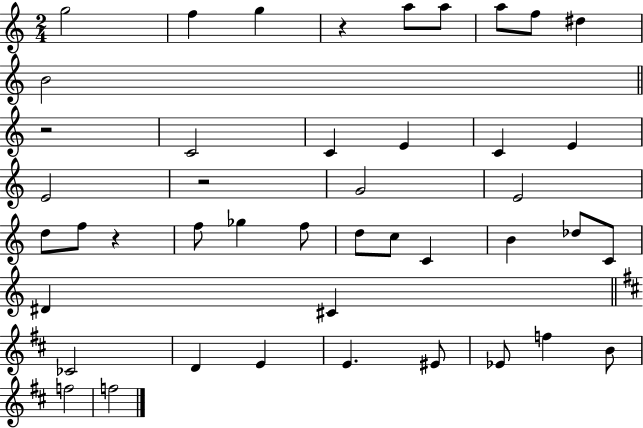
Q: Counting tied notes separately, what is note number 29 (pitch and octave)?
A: D#4